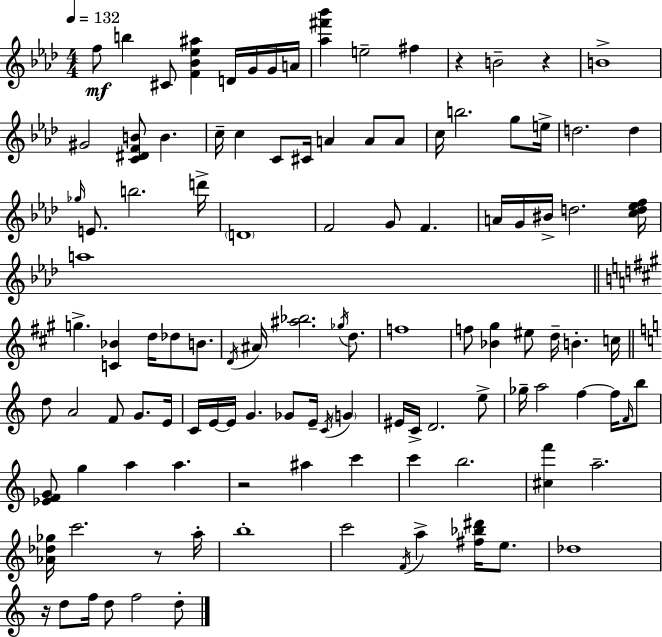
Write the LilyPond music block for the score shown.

{
  \clef treble
  \numericTimeSignature
  \time 4/4
  \key f \minor
  \tempo 4 = 132
  f''8\mf b''4 cis'8 <f' bes' ees'' ais''>4 d'16 g'16 g'16 a'16 | <aes'' fis''' bes'''>4 e''2-- fis''4 | r4 b'2-- r4 | b'1-> | \break gis'2 <c' dis' f' b'>8 b'4. | c''16-- c''4 c'8 cis'16 a'4 a'8 a'8 | c''16 b''2. g''8 e''16-> | d''2. d''4 | \break \grace { ges''16 } e'8. b''2. d'''16-> | \parenthesize d'1 | f'2 g'8 f'4. | a'16 g'16 bis'16-> d''2. <c'' d'' ees'' f''>16 | \break a''1 | \bar "||" \break \key a \major g''4.-> <c' bes'>4 d''16 des''8 b'8. | \acciaccatura { d'16 } ais'16 <ais'' bes''>2. \acciaccatura { ges''16 } d''8. | f''1 | f''8 <bes' gis''>4 eis''8 d''16-- b'4.-. c''16 | \break \bar "||" \break \key c \major d''8 a'2 f'8 g'8. e'16 | c'16 e'16~ e'16 g'4. ges'8 e'16-- \acciaccatura { c'16 } \parenthesize g'4 | eis'16 c'16-> d'2. e''8-> | ges''16-- a''2 f''4~ f''16 \grace { f'16 } b''8 | \break <ees' f' g'>8 g''4 a''4 a''4. | r2 ais''4 c'''4 | c'''4 b''2. | <cis'' f'''>4 a''2.-- | \break <aes' des'' ges''>16 c'''2. r8 a''16-. | b''1-. | c'''2 \acciaccatura { f'16 } a''4-> <fis'' bes'' dis'''>16 e''8. | des''1 | \break r16 d''8 f''16 d''8 f''2 d''8-. | \bar "|."
}